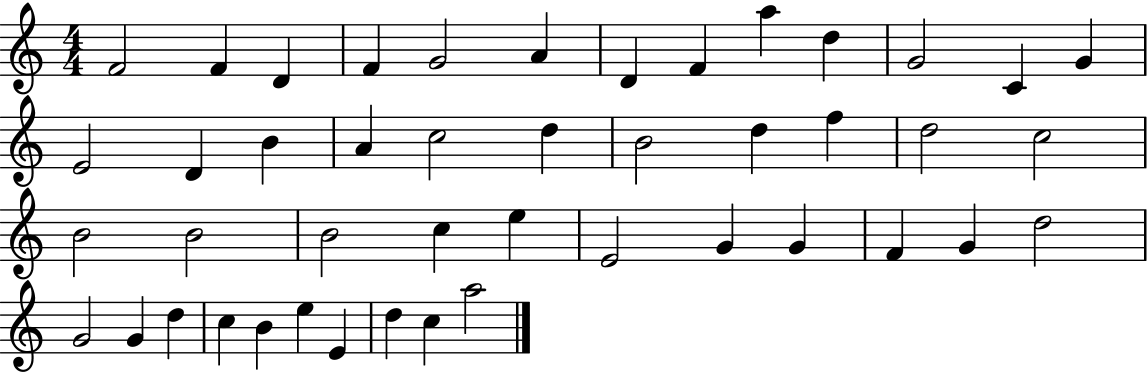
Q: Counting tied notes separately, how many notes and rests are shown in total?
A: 45